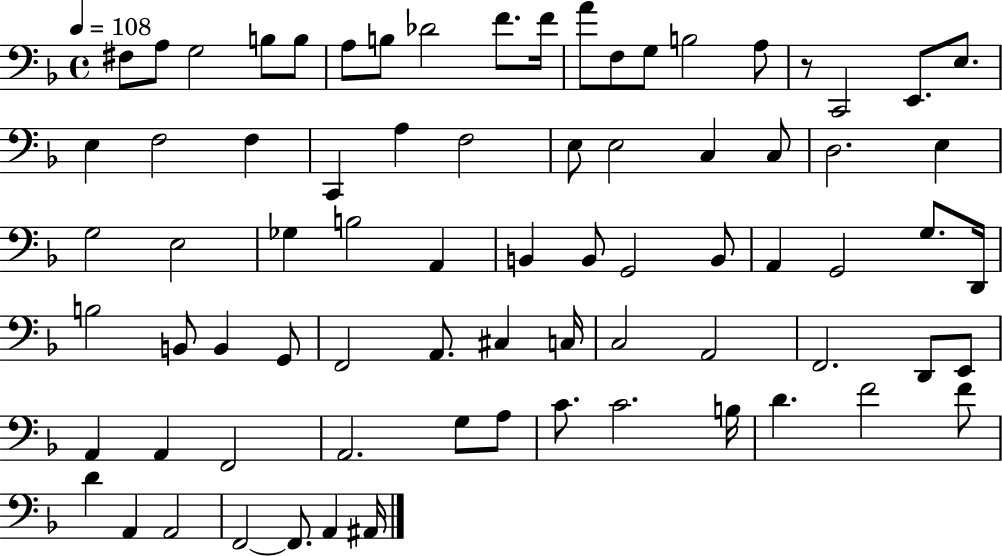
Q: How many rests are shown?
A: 1